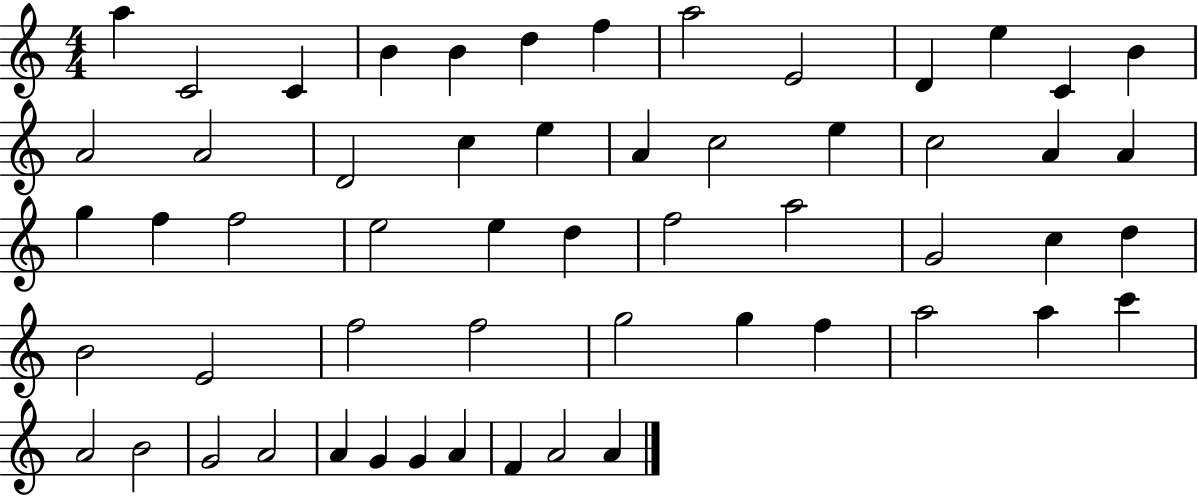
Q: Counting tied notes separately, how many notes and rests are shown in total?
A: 56